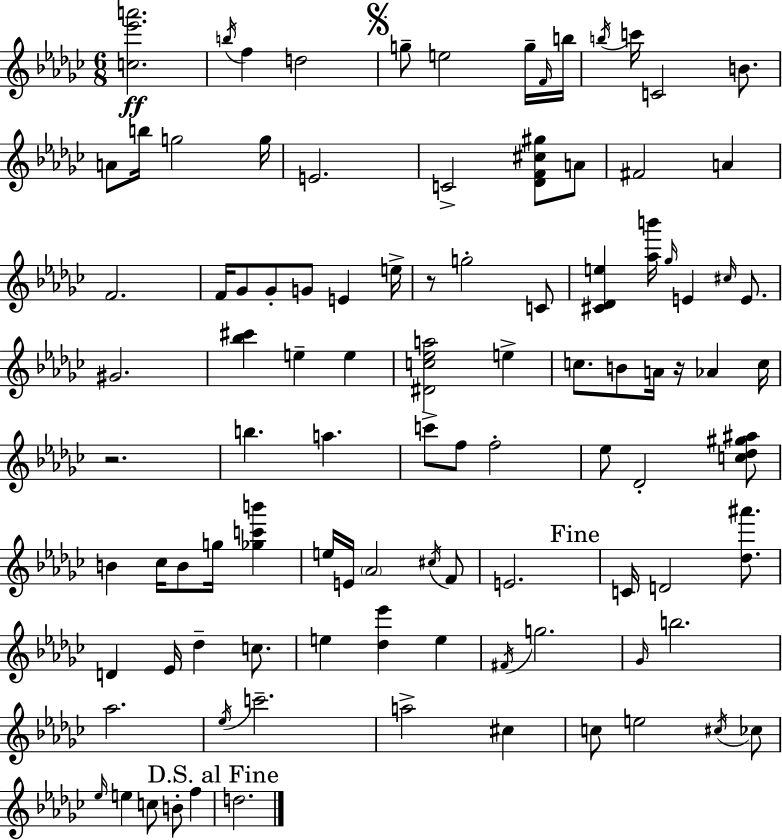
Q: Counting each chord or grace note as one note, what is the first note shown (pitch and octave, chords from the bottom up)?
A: [C5,Eb6,A6]